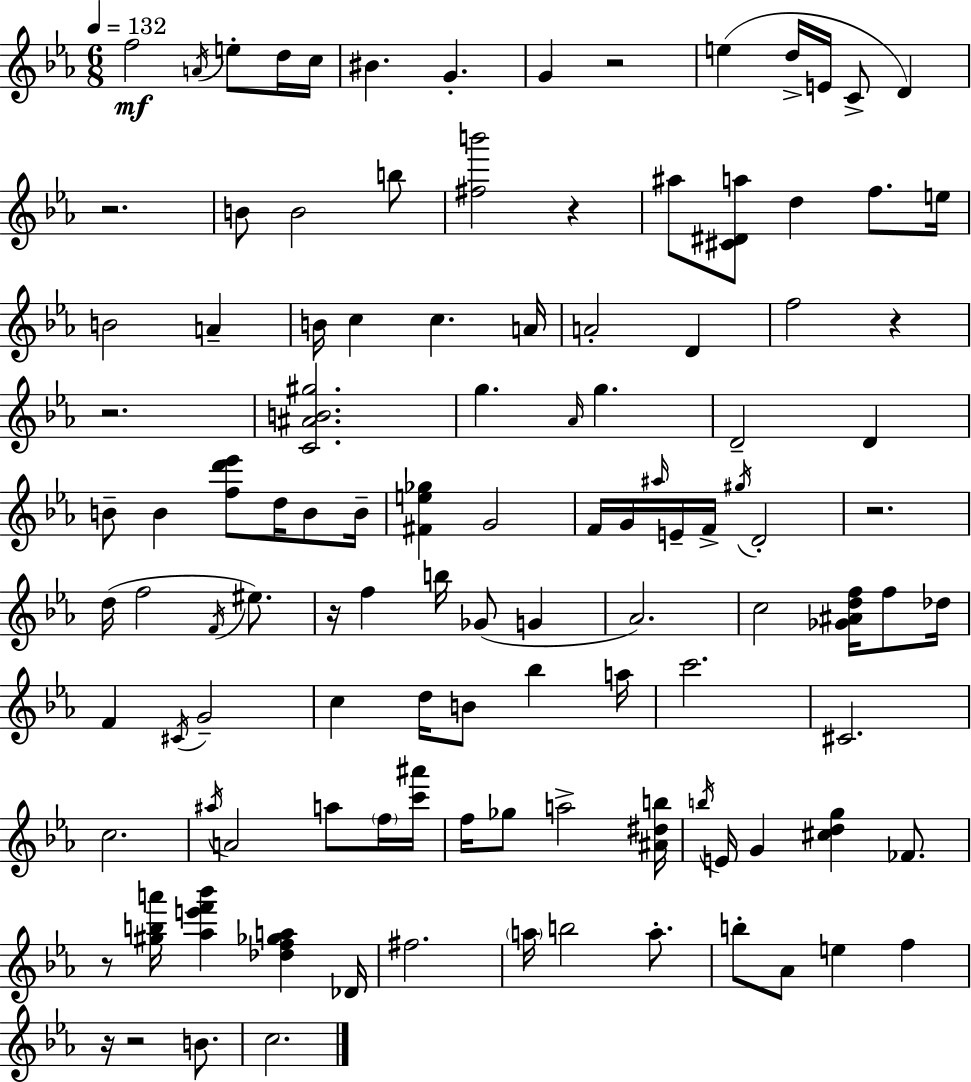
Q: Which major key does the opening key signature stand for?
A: Eb major